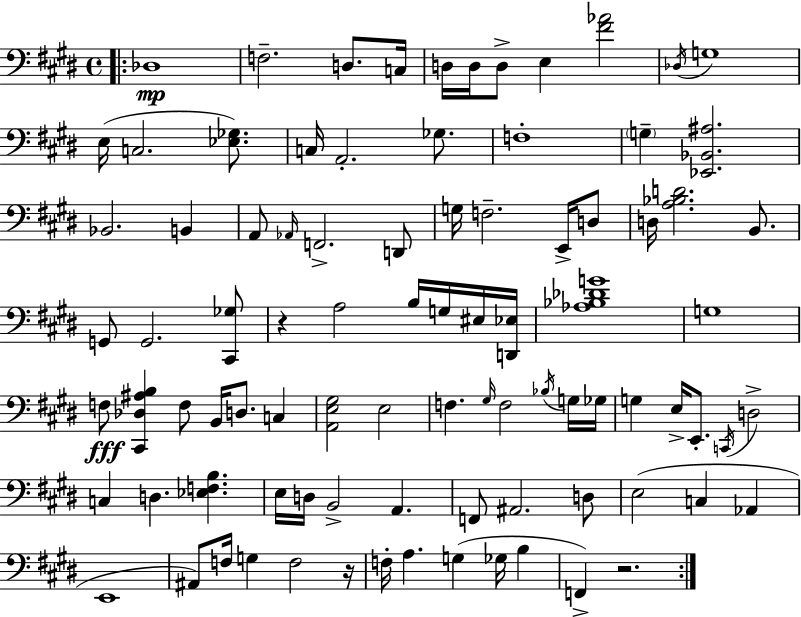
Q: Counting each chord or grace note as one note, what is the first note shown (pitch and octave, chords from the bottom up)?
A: Db3